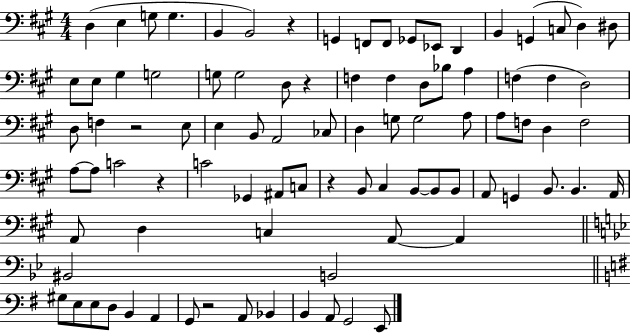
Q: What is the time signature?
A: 4/4